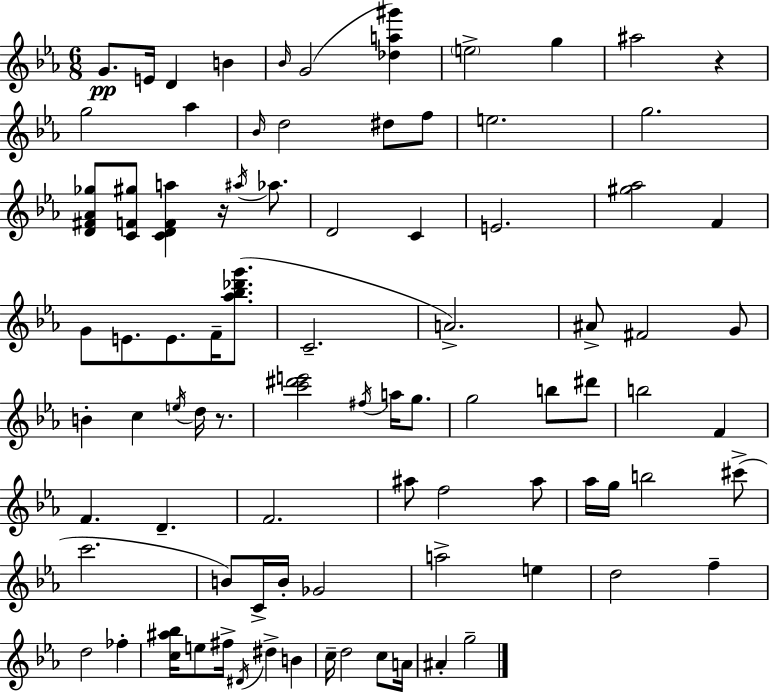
X:1
T:
M:6/8
L:1/8
K:Eb
!pp!G3/2 =E/2 D2 =B2 | {B/2} (G4 [_d=a^g']2) | !accent!=e4 g2 | ^a4 z2 |
g4 a2 | {B/2} d4 ^d f | =e6 | g6 |
[D^FA_g] [C=F^g] [CD=F=a]2 z/2 {/^a/2} _a3/2 | D4 C2 | =E6 | [^ga]4 F2 |
G =E3/2 =E3/2 !tenuto!F/2 ([ab_d'g']3/2 | !tenuto!C6 | !accent!=A6) | !accent!^A ^F4 G |
.=B2 c2 {/=e/2} d/2 z3/2 | [c'^d'=e']4 {/^f/2} =a/2 g3/2 | g4 =b ^d' | =b4 F2 |
F3 !tenuto!D3 | F6 | ^a f4 ^a | a/2 g/2 =b4 (!accent!^c' |
c'6 | =B) !accent!C/2 .=B/2 _G4 | !accent!=a4 =e2 | d4 !tenuto!f2 |
d4 ._f2 | [c^ab]/2 =e !accent!^f/2 {/^D/2} !accent!^d2 =B2 | !tenuto!c/2 d4 c =A/2 | .^A2 !tenuto!g4 |]